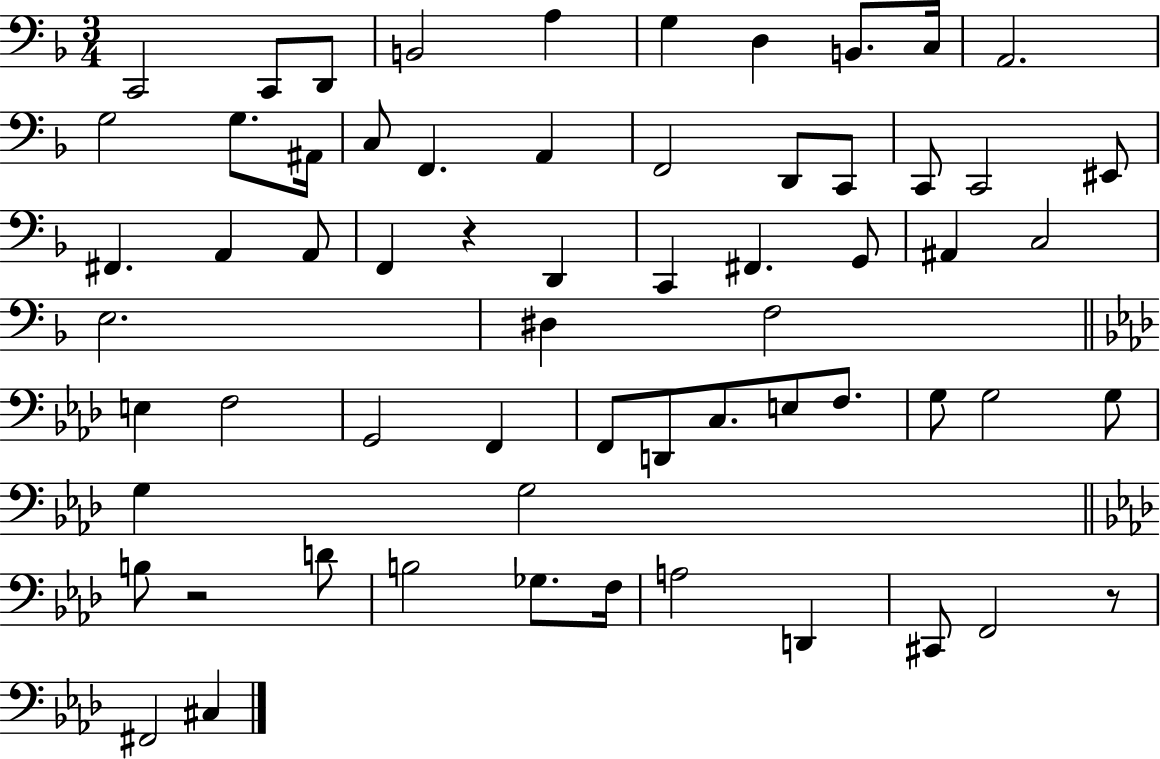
X:1
T:
M:3/4
L:1/8
K:F clef=bass
C,,4 C,, D,, | =B,,4 A,2 | G,2 D,2 =B,,3/2 C,/2 | A,,6 |
G,4 G,3/2 ^A,,/2 | C, F,,3 A,,2 | F,,4 D,, C,, | C,, C,,4 ^E,, |
^F,,3 A,,2 A,, | F,,2 z2 D,,2 | C,,2 ^F,,3 G,, | ^A,,2 C,4 |
E,6 | ^D,2 F,4 ||
K:Fm clef=bass
=E,2 F,4 | G,,4 F,,2 | F,, =D,, C,3/2 =E, F,3/2 | G, G,4 G, |
G,2 G,4 ||
K:Fm clef=bass
=B, z4 =D | =B,4 _G,3/2 F,/2 | =A,4 =D,,2 | ^C,, F,,4 z |
^F,,4 ^C,2 |]